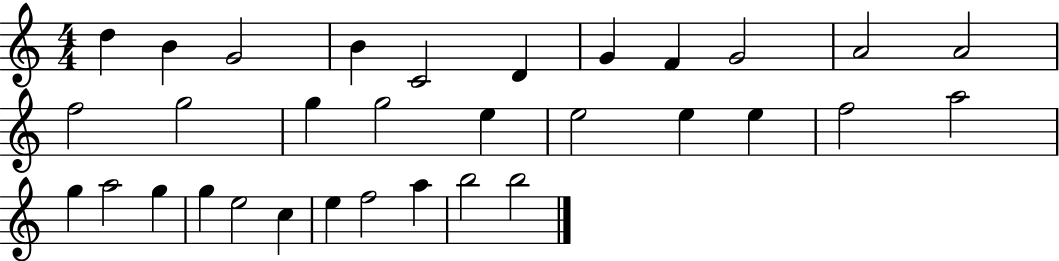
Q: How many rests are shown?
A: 0